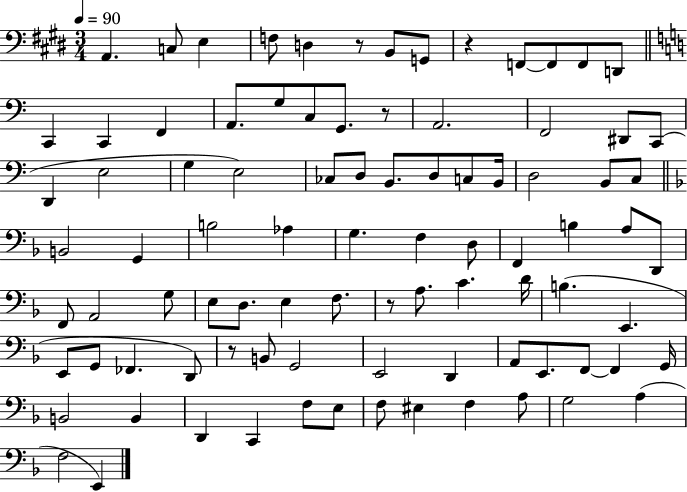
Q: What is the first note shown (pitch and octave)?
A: A2